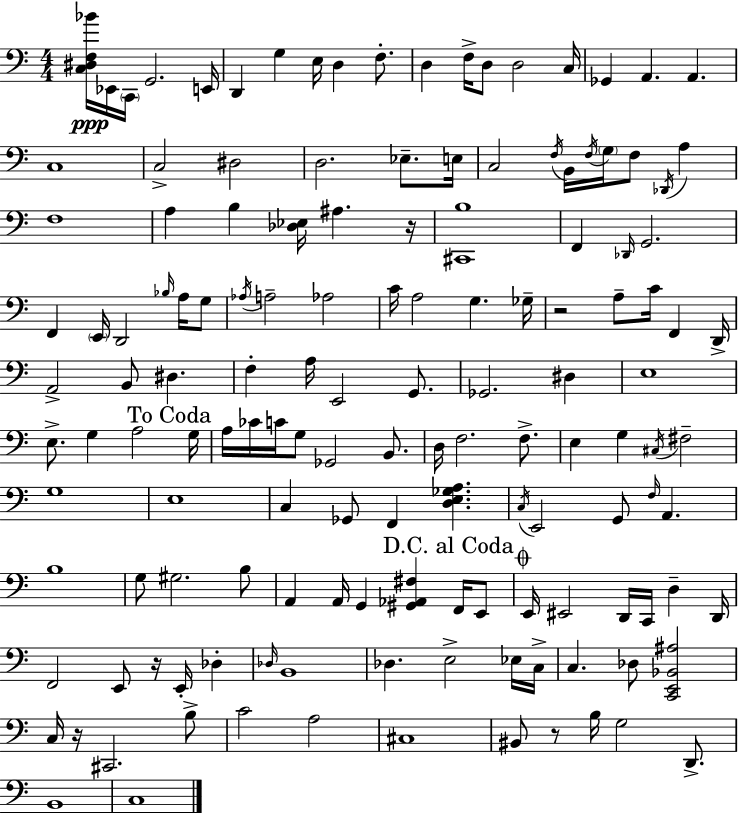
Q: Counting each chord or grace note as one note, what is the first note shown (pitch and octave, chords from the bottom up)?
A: [C3,D#3,F3,Bb4]